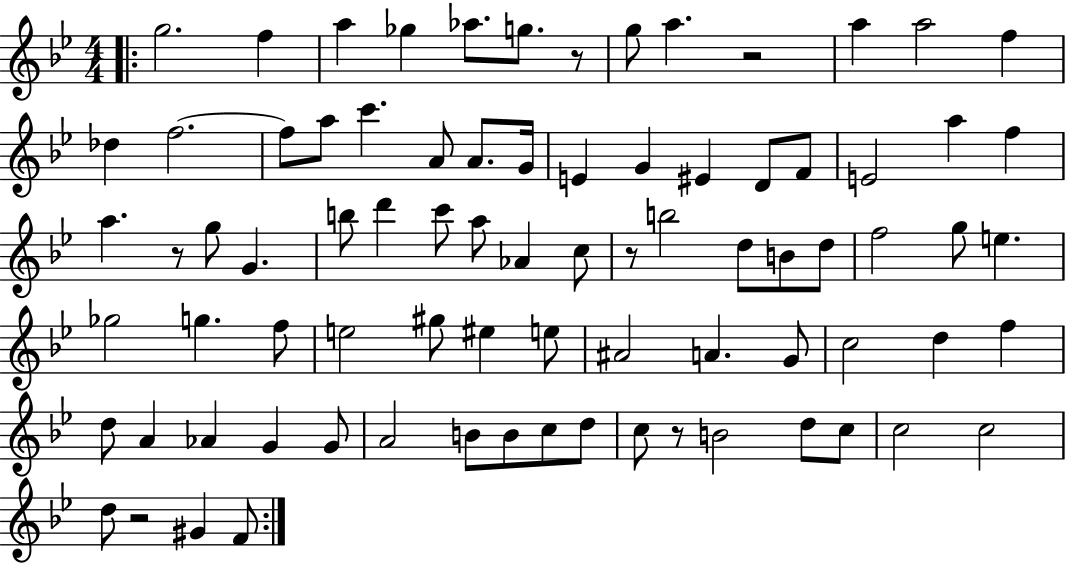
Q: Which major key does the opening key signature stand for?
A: Bb major